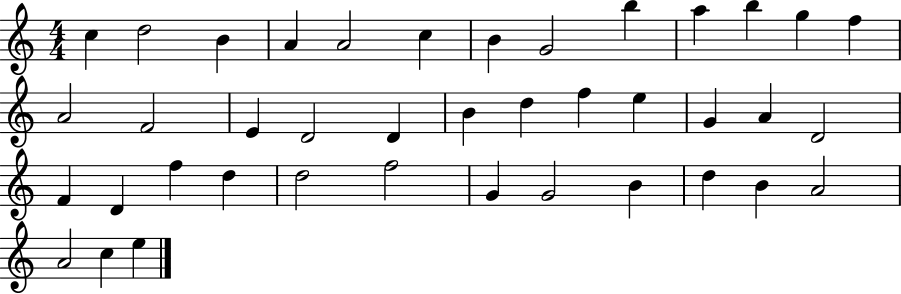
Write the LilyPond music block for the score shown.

{
  \clef treble
  \numericTimeSignature
  \time 4/4
  \key c \major
  c''4 d''2 b'4 | a'4 a'2 c''4 | b'4 g'2 b''4 | a''4 b''4 g''4 f''4 | \break a'2 f'2 | e'4 d'2 d'4 | b'4 d''4 f''4 e''4 | g'4 a'4 d'2 | \break f'4 d'4 f''4 d''4 | d''2 f''2 | g'4 g'2 b'4 | d''4 b'4 a'2 | \break a'2 c''4 e''4 | \bar "|."
}